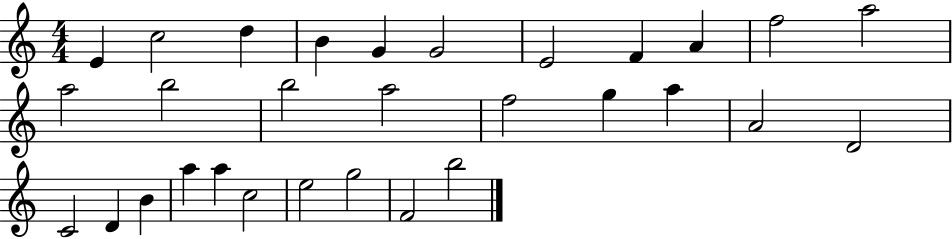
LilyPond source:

{
  \clef treble
  \numericTimeSignature
  \time 4/4
  \key c \major
  e'4 c''2 d''4 | b'4 g'4 g'2 | e'2 f'4 a'4 | f''2 a''2 | \break a''2 b''2 | b''2 a''2 | f''2 g''4 a''4 | a'2 d'2 | \break c'2 d'4 b'4 | a''4 a''4 c''2 | e''2 g''2 | f'2 b''2 | \break \bar "|."
}